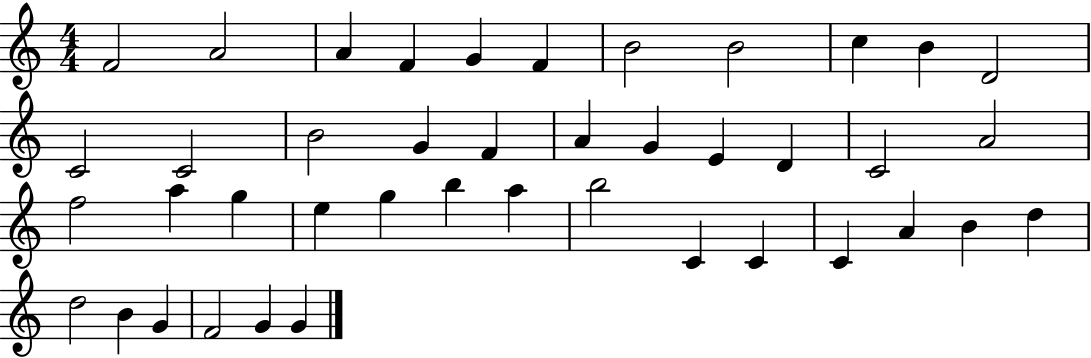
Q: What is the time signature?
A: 4/4